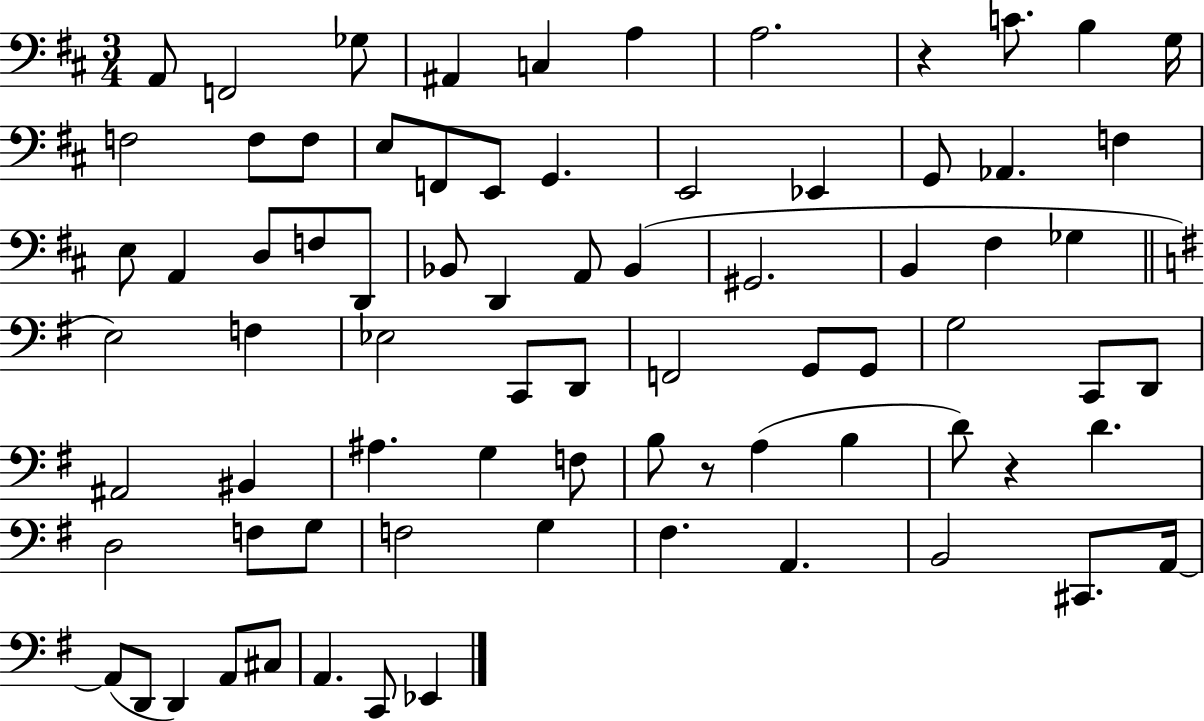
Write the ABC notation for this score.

X:1
T:
M:3/4
L:1/8
K:D clef=bass
A,, =F,,4 _G, | ^A,,2 =C,2 =A,2 | A,6 | z2 =C3/2 B,2 G,/2 |
=F,4 =F, =F, | E, =F,, E,, G,,3 | E,,4 _E,,2 | G,, _A,,3 =F,2 |
E, A,,2 D, =F, D,, | _B,, D,,2 A,, (_B,,2 | ^G,,6 | B,,2 F,2 _G,2 ||
K:G clef=bass
E,4) =F,2 | _E,4 C,, D,, | =F,,4 G,, G,, | G,4 C,, D,, |
^A,,4 ^B,,2 | ^A,3 G,2 =F, | B, z (A,2 B,2 | D) z2 D3 |
D,4 =F, G, | =F,4 G,2 | F,3 A,,3 | B,,4 ^C,,3/2 A,,/2- |
(A,, D,, D,,2) A,, ^C, | A,,3 C,, _E,,2 |]